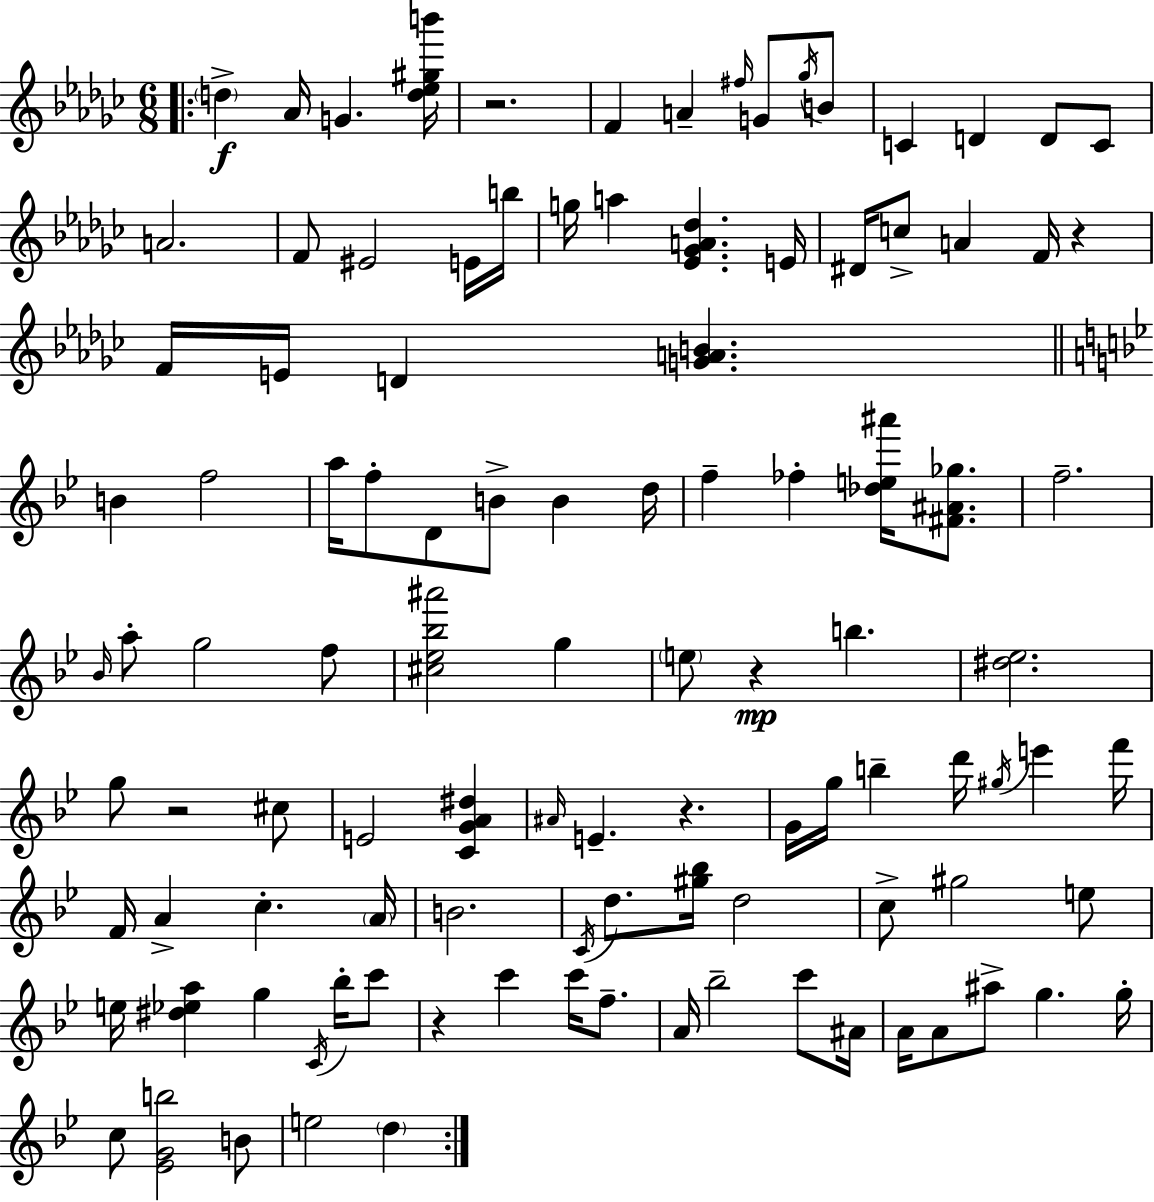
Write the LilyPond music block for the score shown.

{
  \clef treble
  \numericTimeSignature
  \time 6/8
  \key ees \minor
  \repeat volta 2 { \bar ".|:" \parenthesize d''4->\f aes'16 g'4. <d'' ees'' gis'' b'''>16 | r2. | f'4 a'4-- \grace { fis''16 } g'8 \acciaccatura { ges''16 } b'8 | c'4 d'4 d'8 c'8 | \break a'2. | f'8 eis'2 e'16 b''16 | g''16 a''4 <ees' ges' a' des''>4. e'16 | dis'16 c''8-> a'4 f'16 r4 | \break f'16 e'16 d'4 <g' a' b'>4. | \bar "||" \break \key g \minor b'4 f''2 | a''16 f''8-. d'8 b'8-> b'4 d''16 | f''4-- fes''4-. <des'' e'' ais'''>16 <fis' ais' ges''>8. | f''2.-- | \break \grace { bes'16 } a''8-. g''2 f''8 | <cis'' ees'' bes'' ais'''>2 g''4 | \parenthesize e''8 r4\mp b''4. | <dis'' ees''>2. | \break g''8 r2 cis''8 | e'2 <c' g' a' dis''>4 | \grace { ais'16 } e'4.-- r4. | g'16 g''16 b''4-- d'''16 \acciaccatura { gis''16 } e'''4 f'''16 | \break f'16 a'4-> c''4.-. \parenthesize a'16 | b'2. | \acciaccatura { c'16 } d''8. <gis'' bes''>16 d''2 | c''8-> gis''2 e''8 | \break e''16 <dis'' ees'' a''>4 g''4 \acciaccatura { c'16 } bes''16-. c'''8 | r4 c'''4 c'''16 f''8.-- | a'16 bes''2-- c'''8 ais'16 | a'16 a'8 ais''8-> g''4. g''16-. | \break c''8 <ees' g' b''>2 b'8 | e''2 \parenthesize d''4 | }
}